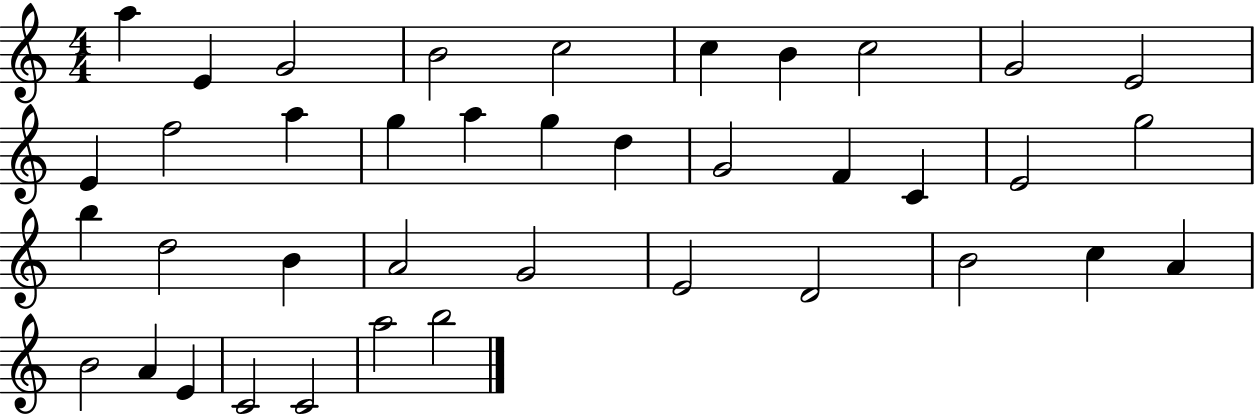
A5/q E4/q G4/h B4/h C5/h C5/q B4/q C5/h G4/h E4/h E4/q F5/h A5/q G5/q A5/q G5/q D5/q G4/h F4/q C4/q E4/h G5/h B5/q D5/h B4/q A4/h G4/h E4/h D4/h B4/h C5/q A4/q B4/h A4/q E4/q C4/h C4/h A5/h B5/h